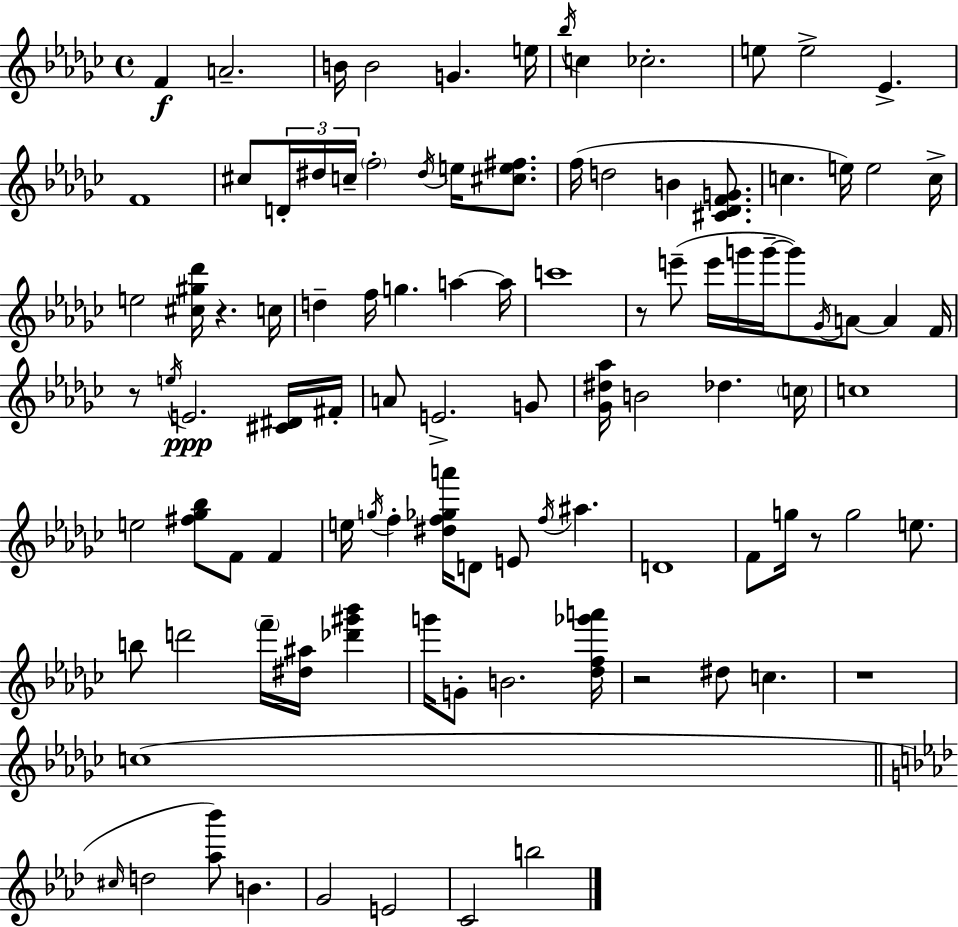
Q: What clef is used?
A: treble